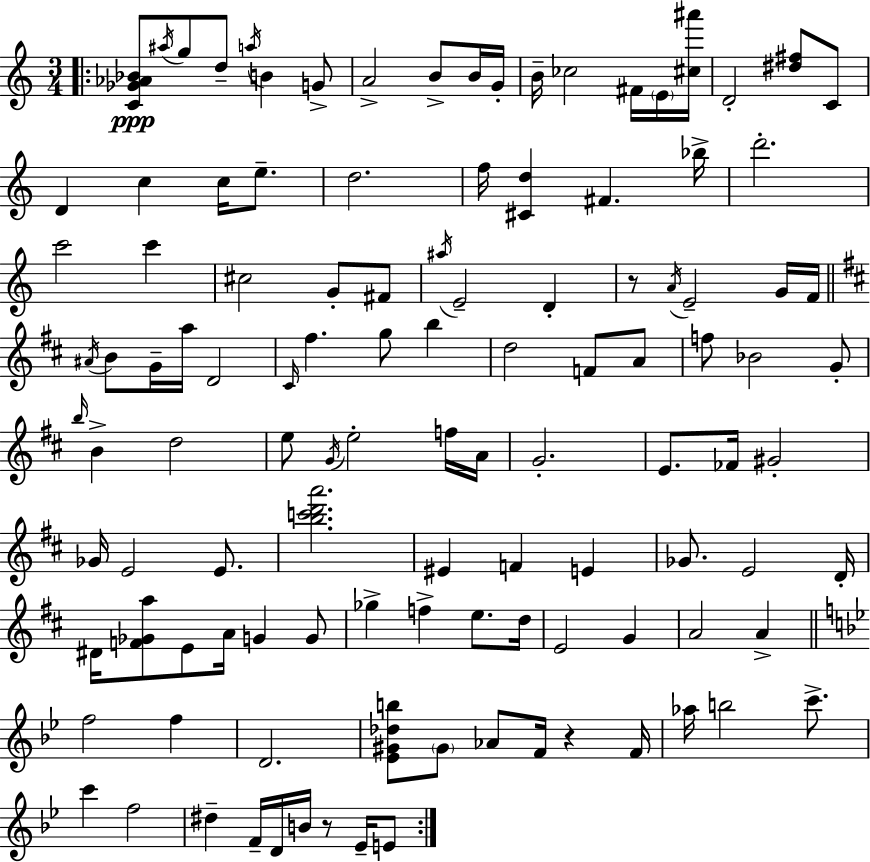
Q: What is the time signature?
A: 3/4